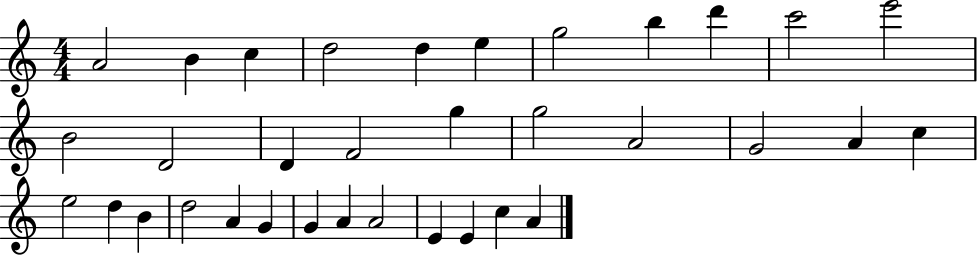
A4/h B4/q C5/q D5/h D5/q E5/q G5/h B5/q D6/q C6/h E6/h B4/h D4/h D4/q F4/h G5/q G5/h A4/h G4/h A4/q C5/q E5/h D5/q B4/q D5/h A4/q G4/q G4/q A4/q A4/h E4/q E4/q C5/q A4/q